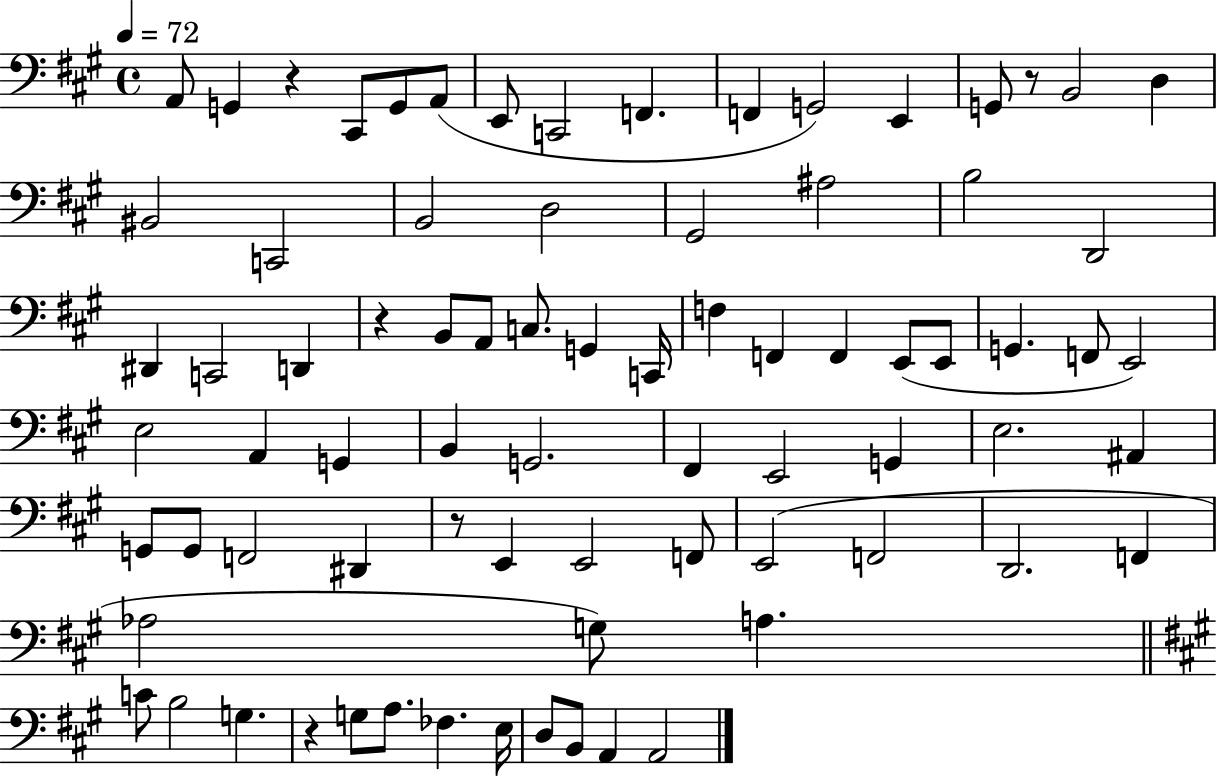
X:1
T:
M:C
L:1/8
Q:1/4=72
K:A clef=bass
A,, =G,,2 z2 C,, =G,, (A,, | E,, =C,,4 =F,,3 | =F,,2 =G,,4) E,,2 | =G,, z B,,4 D,2 |
^B,,4 =C,,4 | B,,4 D,4 | G,,4 ^A,4 | B,4 D,,4 |
^D,,2 =C,,4 =D,,2 | z2 B,, A,, =C,3/2 =G,,2 =C,,/2 | =F,2 =F,,2 =F,,2 (E,, E,, | =G,,3 =F,, E,,4) |
E,4 A,,2 =G,,2 | B,,2 =G,,6 | F,,2 E,,4 =G,,2 | E,6 ^A,,2 |
=G,, =G,, =F,,4 ^D,,2 | z E,,2 E,,4 =F,, | (E,,4 =F,,4 | D,,6 =F,,2 |
_A,4 =G,) =A,3 ||
K:A clef=bass
=C B,4 =G,3 | z2 =G, A,3/2 _F,3 E,/2 | D, B,, A,,2 A,,4 |]